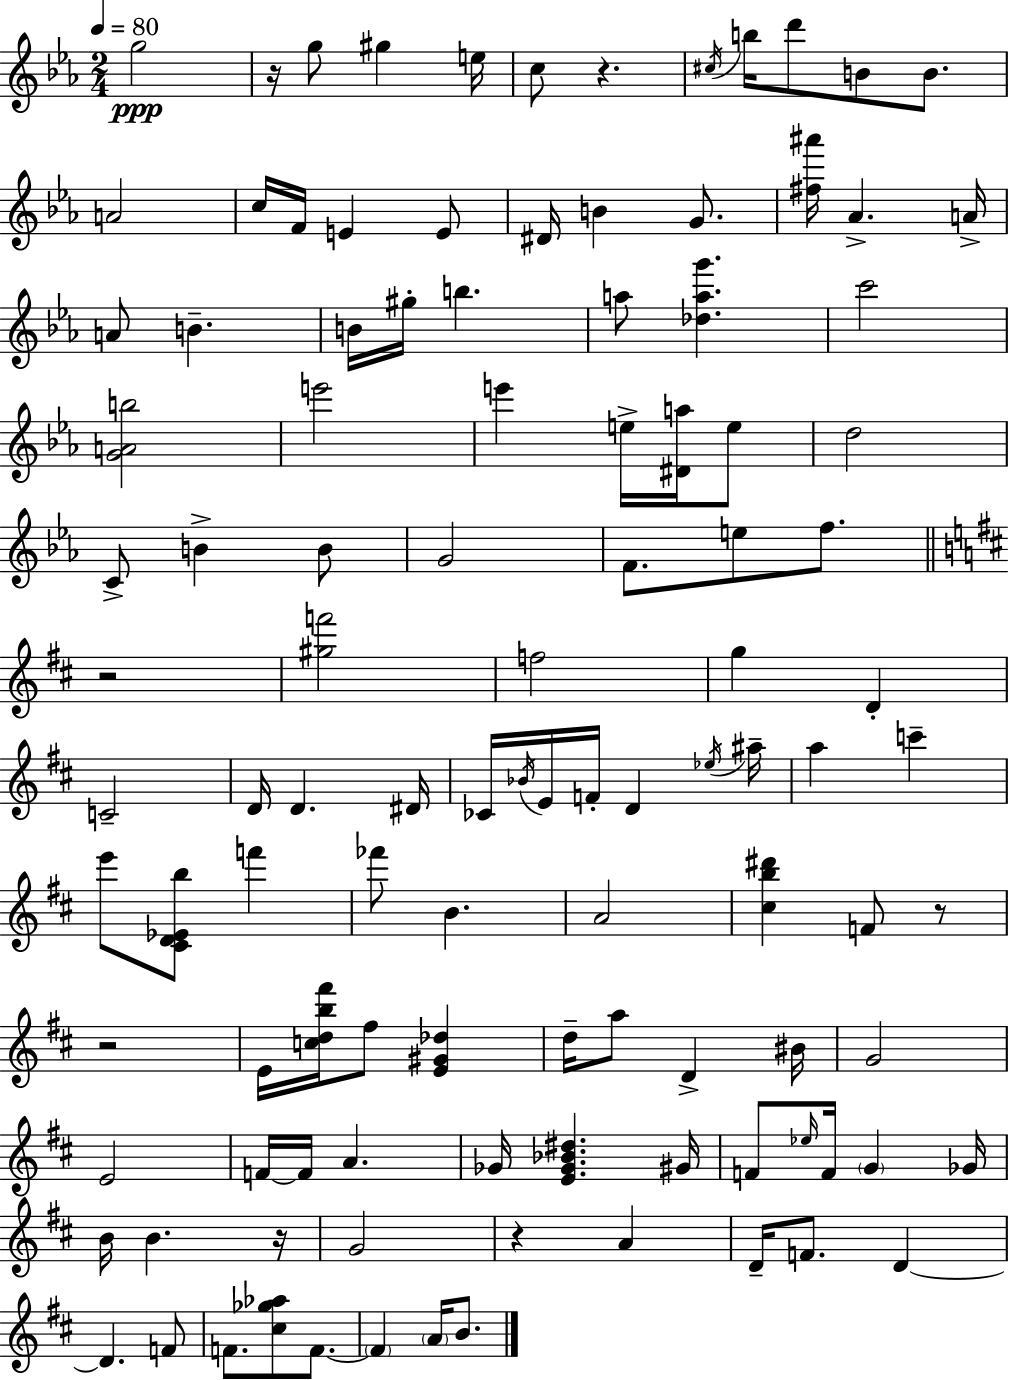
{
  \clef treble
  \numericTimeSignature
  \time 2/4
  \key c \minor
  \tempo 4 = 80
  g''2\ppp | r16 g''8 gis''4 e''16 | c''8 r4. | \acciaccatura { cis''16 } b''16 d'''8 b'8 b'8. | \break a'2 | c''16 f'16 e'4 e'8 | dis'16 b'4 g'8. | <fis'' ais'''>16 aes'4.-> a'16-> | \break a'8 b'4.-- | b'16 gis''16-. b''4. | a''8 <des'' a'' g'''>4. | c'''2 | \break <g' a' b''>2 | e'''2 | e'''4 e''16-> <dis' a''>16 e''8 | d''2 | \break c'8-> b'4-> b'8 | g'2 | f'8. e''8 f''8. | \bar "||" \break \key d \major r2 | <gis'' f'''>2 | f''2 | g''4 d'4-. | \break c'2-- | d'16 d'4. dis'16 | ces'16 \acciaccatura { bes'16 } e'16 f'16-. d'4 \acciaccatura { ees''16 } ais''16-- | a''4 c'''4-- | \break e'''8 <cis' d' ees' b''>8 f'''4 | fes'''8 b'4. | a'2 | <cis'' b'' dis'''>4 f'8 r8 | \break r2 | e'16 <c'' d'' b'' fis'''>16 fis''8 <e' gis' des''>4 | d''16-- a''8 d'4-> bis'16 | g'2 | \break e'2 | f'16~ f'16 a'4. | ges'16 <e' ges' bes' dis''>4. gis'16 | f'8 \grace { ees''16 } f'16 \parenthesize g'4 ges'16 | \break b'16 b'4. r16 | g'2 | r4 a'4 | d'16-- f'8. d'4~ | \break d'4. f'8 | f'8. <cis'' ges'' aes''>8 f'8.~ | \parenthesize f'4 \parenthesize a'16 b'8. | \bar "|."
}